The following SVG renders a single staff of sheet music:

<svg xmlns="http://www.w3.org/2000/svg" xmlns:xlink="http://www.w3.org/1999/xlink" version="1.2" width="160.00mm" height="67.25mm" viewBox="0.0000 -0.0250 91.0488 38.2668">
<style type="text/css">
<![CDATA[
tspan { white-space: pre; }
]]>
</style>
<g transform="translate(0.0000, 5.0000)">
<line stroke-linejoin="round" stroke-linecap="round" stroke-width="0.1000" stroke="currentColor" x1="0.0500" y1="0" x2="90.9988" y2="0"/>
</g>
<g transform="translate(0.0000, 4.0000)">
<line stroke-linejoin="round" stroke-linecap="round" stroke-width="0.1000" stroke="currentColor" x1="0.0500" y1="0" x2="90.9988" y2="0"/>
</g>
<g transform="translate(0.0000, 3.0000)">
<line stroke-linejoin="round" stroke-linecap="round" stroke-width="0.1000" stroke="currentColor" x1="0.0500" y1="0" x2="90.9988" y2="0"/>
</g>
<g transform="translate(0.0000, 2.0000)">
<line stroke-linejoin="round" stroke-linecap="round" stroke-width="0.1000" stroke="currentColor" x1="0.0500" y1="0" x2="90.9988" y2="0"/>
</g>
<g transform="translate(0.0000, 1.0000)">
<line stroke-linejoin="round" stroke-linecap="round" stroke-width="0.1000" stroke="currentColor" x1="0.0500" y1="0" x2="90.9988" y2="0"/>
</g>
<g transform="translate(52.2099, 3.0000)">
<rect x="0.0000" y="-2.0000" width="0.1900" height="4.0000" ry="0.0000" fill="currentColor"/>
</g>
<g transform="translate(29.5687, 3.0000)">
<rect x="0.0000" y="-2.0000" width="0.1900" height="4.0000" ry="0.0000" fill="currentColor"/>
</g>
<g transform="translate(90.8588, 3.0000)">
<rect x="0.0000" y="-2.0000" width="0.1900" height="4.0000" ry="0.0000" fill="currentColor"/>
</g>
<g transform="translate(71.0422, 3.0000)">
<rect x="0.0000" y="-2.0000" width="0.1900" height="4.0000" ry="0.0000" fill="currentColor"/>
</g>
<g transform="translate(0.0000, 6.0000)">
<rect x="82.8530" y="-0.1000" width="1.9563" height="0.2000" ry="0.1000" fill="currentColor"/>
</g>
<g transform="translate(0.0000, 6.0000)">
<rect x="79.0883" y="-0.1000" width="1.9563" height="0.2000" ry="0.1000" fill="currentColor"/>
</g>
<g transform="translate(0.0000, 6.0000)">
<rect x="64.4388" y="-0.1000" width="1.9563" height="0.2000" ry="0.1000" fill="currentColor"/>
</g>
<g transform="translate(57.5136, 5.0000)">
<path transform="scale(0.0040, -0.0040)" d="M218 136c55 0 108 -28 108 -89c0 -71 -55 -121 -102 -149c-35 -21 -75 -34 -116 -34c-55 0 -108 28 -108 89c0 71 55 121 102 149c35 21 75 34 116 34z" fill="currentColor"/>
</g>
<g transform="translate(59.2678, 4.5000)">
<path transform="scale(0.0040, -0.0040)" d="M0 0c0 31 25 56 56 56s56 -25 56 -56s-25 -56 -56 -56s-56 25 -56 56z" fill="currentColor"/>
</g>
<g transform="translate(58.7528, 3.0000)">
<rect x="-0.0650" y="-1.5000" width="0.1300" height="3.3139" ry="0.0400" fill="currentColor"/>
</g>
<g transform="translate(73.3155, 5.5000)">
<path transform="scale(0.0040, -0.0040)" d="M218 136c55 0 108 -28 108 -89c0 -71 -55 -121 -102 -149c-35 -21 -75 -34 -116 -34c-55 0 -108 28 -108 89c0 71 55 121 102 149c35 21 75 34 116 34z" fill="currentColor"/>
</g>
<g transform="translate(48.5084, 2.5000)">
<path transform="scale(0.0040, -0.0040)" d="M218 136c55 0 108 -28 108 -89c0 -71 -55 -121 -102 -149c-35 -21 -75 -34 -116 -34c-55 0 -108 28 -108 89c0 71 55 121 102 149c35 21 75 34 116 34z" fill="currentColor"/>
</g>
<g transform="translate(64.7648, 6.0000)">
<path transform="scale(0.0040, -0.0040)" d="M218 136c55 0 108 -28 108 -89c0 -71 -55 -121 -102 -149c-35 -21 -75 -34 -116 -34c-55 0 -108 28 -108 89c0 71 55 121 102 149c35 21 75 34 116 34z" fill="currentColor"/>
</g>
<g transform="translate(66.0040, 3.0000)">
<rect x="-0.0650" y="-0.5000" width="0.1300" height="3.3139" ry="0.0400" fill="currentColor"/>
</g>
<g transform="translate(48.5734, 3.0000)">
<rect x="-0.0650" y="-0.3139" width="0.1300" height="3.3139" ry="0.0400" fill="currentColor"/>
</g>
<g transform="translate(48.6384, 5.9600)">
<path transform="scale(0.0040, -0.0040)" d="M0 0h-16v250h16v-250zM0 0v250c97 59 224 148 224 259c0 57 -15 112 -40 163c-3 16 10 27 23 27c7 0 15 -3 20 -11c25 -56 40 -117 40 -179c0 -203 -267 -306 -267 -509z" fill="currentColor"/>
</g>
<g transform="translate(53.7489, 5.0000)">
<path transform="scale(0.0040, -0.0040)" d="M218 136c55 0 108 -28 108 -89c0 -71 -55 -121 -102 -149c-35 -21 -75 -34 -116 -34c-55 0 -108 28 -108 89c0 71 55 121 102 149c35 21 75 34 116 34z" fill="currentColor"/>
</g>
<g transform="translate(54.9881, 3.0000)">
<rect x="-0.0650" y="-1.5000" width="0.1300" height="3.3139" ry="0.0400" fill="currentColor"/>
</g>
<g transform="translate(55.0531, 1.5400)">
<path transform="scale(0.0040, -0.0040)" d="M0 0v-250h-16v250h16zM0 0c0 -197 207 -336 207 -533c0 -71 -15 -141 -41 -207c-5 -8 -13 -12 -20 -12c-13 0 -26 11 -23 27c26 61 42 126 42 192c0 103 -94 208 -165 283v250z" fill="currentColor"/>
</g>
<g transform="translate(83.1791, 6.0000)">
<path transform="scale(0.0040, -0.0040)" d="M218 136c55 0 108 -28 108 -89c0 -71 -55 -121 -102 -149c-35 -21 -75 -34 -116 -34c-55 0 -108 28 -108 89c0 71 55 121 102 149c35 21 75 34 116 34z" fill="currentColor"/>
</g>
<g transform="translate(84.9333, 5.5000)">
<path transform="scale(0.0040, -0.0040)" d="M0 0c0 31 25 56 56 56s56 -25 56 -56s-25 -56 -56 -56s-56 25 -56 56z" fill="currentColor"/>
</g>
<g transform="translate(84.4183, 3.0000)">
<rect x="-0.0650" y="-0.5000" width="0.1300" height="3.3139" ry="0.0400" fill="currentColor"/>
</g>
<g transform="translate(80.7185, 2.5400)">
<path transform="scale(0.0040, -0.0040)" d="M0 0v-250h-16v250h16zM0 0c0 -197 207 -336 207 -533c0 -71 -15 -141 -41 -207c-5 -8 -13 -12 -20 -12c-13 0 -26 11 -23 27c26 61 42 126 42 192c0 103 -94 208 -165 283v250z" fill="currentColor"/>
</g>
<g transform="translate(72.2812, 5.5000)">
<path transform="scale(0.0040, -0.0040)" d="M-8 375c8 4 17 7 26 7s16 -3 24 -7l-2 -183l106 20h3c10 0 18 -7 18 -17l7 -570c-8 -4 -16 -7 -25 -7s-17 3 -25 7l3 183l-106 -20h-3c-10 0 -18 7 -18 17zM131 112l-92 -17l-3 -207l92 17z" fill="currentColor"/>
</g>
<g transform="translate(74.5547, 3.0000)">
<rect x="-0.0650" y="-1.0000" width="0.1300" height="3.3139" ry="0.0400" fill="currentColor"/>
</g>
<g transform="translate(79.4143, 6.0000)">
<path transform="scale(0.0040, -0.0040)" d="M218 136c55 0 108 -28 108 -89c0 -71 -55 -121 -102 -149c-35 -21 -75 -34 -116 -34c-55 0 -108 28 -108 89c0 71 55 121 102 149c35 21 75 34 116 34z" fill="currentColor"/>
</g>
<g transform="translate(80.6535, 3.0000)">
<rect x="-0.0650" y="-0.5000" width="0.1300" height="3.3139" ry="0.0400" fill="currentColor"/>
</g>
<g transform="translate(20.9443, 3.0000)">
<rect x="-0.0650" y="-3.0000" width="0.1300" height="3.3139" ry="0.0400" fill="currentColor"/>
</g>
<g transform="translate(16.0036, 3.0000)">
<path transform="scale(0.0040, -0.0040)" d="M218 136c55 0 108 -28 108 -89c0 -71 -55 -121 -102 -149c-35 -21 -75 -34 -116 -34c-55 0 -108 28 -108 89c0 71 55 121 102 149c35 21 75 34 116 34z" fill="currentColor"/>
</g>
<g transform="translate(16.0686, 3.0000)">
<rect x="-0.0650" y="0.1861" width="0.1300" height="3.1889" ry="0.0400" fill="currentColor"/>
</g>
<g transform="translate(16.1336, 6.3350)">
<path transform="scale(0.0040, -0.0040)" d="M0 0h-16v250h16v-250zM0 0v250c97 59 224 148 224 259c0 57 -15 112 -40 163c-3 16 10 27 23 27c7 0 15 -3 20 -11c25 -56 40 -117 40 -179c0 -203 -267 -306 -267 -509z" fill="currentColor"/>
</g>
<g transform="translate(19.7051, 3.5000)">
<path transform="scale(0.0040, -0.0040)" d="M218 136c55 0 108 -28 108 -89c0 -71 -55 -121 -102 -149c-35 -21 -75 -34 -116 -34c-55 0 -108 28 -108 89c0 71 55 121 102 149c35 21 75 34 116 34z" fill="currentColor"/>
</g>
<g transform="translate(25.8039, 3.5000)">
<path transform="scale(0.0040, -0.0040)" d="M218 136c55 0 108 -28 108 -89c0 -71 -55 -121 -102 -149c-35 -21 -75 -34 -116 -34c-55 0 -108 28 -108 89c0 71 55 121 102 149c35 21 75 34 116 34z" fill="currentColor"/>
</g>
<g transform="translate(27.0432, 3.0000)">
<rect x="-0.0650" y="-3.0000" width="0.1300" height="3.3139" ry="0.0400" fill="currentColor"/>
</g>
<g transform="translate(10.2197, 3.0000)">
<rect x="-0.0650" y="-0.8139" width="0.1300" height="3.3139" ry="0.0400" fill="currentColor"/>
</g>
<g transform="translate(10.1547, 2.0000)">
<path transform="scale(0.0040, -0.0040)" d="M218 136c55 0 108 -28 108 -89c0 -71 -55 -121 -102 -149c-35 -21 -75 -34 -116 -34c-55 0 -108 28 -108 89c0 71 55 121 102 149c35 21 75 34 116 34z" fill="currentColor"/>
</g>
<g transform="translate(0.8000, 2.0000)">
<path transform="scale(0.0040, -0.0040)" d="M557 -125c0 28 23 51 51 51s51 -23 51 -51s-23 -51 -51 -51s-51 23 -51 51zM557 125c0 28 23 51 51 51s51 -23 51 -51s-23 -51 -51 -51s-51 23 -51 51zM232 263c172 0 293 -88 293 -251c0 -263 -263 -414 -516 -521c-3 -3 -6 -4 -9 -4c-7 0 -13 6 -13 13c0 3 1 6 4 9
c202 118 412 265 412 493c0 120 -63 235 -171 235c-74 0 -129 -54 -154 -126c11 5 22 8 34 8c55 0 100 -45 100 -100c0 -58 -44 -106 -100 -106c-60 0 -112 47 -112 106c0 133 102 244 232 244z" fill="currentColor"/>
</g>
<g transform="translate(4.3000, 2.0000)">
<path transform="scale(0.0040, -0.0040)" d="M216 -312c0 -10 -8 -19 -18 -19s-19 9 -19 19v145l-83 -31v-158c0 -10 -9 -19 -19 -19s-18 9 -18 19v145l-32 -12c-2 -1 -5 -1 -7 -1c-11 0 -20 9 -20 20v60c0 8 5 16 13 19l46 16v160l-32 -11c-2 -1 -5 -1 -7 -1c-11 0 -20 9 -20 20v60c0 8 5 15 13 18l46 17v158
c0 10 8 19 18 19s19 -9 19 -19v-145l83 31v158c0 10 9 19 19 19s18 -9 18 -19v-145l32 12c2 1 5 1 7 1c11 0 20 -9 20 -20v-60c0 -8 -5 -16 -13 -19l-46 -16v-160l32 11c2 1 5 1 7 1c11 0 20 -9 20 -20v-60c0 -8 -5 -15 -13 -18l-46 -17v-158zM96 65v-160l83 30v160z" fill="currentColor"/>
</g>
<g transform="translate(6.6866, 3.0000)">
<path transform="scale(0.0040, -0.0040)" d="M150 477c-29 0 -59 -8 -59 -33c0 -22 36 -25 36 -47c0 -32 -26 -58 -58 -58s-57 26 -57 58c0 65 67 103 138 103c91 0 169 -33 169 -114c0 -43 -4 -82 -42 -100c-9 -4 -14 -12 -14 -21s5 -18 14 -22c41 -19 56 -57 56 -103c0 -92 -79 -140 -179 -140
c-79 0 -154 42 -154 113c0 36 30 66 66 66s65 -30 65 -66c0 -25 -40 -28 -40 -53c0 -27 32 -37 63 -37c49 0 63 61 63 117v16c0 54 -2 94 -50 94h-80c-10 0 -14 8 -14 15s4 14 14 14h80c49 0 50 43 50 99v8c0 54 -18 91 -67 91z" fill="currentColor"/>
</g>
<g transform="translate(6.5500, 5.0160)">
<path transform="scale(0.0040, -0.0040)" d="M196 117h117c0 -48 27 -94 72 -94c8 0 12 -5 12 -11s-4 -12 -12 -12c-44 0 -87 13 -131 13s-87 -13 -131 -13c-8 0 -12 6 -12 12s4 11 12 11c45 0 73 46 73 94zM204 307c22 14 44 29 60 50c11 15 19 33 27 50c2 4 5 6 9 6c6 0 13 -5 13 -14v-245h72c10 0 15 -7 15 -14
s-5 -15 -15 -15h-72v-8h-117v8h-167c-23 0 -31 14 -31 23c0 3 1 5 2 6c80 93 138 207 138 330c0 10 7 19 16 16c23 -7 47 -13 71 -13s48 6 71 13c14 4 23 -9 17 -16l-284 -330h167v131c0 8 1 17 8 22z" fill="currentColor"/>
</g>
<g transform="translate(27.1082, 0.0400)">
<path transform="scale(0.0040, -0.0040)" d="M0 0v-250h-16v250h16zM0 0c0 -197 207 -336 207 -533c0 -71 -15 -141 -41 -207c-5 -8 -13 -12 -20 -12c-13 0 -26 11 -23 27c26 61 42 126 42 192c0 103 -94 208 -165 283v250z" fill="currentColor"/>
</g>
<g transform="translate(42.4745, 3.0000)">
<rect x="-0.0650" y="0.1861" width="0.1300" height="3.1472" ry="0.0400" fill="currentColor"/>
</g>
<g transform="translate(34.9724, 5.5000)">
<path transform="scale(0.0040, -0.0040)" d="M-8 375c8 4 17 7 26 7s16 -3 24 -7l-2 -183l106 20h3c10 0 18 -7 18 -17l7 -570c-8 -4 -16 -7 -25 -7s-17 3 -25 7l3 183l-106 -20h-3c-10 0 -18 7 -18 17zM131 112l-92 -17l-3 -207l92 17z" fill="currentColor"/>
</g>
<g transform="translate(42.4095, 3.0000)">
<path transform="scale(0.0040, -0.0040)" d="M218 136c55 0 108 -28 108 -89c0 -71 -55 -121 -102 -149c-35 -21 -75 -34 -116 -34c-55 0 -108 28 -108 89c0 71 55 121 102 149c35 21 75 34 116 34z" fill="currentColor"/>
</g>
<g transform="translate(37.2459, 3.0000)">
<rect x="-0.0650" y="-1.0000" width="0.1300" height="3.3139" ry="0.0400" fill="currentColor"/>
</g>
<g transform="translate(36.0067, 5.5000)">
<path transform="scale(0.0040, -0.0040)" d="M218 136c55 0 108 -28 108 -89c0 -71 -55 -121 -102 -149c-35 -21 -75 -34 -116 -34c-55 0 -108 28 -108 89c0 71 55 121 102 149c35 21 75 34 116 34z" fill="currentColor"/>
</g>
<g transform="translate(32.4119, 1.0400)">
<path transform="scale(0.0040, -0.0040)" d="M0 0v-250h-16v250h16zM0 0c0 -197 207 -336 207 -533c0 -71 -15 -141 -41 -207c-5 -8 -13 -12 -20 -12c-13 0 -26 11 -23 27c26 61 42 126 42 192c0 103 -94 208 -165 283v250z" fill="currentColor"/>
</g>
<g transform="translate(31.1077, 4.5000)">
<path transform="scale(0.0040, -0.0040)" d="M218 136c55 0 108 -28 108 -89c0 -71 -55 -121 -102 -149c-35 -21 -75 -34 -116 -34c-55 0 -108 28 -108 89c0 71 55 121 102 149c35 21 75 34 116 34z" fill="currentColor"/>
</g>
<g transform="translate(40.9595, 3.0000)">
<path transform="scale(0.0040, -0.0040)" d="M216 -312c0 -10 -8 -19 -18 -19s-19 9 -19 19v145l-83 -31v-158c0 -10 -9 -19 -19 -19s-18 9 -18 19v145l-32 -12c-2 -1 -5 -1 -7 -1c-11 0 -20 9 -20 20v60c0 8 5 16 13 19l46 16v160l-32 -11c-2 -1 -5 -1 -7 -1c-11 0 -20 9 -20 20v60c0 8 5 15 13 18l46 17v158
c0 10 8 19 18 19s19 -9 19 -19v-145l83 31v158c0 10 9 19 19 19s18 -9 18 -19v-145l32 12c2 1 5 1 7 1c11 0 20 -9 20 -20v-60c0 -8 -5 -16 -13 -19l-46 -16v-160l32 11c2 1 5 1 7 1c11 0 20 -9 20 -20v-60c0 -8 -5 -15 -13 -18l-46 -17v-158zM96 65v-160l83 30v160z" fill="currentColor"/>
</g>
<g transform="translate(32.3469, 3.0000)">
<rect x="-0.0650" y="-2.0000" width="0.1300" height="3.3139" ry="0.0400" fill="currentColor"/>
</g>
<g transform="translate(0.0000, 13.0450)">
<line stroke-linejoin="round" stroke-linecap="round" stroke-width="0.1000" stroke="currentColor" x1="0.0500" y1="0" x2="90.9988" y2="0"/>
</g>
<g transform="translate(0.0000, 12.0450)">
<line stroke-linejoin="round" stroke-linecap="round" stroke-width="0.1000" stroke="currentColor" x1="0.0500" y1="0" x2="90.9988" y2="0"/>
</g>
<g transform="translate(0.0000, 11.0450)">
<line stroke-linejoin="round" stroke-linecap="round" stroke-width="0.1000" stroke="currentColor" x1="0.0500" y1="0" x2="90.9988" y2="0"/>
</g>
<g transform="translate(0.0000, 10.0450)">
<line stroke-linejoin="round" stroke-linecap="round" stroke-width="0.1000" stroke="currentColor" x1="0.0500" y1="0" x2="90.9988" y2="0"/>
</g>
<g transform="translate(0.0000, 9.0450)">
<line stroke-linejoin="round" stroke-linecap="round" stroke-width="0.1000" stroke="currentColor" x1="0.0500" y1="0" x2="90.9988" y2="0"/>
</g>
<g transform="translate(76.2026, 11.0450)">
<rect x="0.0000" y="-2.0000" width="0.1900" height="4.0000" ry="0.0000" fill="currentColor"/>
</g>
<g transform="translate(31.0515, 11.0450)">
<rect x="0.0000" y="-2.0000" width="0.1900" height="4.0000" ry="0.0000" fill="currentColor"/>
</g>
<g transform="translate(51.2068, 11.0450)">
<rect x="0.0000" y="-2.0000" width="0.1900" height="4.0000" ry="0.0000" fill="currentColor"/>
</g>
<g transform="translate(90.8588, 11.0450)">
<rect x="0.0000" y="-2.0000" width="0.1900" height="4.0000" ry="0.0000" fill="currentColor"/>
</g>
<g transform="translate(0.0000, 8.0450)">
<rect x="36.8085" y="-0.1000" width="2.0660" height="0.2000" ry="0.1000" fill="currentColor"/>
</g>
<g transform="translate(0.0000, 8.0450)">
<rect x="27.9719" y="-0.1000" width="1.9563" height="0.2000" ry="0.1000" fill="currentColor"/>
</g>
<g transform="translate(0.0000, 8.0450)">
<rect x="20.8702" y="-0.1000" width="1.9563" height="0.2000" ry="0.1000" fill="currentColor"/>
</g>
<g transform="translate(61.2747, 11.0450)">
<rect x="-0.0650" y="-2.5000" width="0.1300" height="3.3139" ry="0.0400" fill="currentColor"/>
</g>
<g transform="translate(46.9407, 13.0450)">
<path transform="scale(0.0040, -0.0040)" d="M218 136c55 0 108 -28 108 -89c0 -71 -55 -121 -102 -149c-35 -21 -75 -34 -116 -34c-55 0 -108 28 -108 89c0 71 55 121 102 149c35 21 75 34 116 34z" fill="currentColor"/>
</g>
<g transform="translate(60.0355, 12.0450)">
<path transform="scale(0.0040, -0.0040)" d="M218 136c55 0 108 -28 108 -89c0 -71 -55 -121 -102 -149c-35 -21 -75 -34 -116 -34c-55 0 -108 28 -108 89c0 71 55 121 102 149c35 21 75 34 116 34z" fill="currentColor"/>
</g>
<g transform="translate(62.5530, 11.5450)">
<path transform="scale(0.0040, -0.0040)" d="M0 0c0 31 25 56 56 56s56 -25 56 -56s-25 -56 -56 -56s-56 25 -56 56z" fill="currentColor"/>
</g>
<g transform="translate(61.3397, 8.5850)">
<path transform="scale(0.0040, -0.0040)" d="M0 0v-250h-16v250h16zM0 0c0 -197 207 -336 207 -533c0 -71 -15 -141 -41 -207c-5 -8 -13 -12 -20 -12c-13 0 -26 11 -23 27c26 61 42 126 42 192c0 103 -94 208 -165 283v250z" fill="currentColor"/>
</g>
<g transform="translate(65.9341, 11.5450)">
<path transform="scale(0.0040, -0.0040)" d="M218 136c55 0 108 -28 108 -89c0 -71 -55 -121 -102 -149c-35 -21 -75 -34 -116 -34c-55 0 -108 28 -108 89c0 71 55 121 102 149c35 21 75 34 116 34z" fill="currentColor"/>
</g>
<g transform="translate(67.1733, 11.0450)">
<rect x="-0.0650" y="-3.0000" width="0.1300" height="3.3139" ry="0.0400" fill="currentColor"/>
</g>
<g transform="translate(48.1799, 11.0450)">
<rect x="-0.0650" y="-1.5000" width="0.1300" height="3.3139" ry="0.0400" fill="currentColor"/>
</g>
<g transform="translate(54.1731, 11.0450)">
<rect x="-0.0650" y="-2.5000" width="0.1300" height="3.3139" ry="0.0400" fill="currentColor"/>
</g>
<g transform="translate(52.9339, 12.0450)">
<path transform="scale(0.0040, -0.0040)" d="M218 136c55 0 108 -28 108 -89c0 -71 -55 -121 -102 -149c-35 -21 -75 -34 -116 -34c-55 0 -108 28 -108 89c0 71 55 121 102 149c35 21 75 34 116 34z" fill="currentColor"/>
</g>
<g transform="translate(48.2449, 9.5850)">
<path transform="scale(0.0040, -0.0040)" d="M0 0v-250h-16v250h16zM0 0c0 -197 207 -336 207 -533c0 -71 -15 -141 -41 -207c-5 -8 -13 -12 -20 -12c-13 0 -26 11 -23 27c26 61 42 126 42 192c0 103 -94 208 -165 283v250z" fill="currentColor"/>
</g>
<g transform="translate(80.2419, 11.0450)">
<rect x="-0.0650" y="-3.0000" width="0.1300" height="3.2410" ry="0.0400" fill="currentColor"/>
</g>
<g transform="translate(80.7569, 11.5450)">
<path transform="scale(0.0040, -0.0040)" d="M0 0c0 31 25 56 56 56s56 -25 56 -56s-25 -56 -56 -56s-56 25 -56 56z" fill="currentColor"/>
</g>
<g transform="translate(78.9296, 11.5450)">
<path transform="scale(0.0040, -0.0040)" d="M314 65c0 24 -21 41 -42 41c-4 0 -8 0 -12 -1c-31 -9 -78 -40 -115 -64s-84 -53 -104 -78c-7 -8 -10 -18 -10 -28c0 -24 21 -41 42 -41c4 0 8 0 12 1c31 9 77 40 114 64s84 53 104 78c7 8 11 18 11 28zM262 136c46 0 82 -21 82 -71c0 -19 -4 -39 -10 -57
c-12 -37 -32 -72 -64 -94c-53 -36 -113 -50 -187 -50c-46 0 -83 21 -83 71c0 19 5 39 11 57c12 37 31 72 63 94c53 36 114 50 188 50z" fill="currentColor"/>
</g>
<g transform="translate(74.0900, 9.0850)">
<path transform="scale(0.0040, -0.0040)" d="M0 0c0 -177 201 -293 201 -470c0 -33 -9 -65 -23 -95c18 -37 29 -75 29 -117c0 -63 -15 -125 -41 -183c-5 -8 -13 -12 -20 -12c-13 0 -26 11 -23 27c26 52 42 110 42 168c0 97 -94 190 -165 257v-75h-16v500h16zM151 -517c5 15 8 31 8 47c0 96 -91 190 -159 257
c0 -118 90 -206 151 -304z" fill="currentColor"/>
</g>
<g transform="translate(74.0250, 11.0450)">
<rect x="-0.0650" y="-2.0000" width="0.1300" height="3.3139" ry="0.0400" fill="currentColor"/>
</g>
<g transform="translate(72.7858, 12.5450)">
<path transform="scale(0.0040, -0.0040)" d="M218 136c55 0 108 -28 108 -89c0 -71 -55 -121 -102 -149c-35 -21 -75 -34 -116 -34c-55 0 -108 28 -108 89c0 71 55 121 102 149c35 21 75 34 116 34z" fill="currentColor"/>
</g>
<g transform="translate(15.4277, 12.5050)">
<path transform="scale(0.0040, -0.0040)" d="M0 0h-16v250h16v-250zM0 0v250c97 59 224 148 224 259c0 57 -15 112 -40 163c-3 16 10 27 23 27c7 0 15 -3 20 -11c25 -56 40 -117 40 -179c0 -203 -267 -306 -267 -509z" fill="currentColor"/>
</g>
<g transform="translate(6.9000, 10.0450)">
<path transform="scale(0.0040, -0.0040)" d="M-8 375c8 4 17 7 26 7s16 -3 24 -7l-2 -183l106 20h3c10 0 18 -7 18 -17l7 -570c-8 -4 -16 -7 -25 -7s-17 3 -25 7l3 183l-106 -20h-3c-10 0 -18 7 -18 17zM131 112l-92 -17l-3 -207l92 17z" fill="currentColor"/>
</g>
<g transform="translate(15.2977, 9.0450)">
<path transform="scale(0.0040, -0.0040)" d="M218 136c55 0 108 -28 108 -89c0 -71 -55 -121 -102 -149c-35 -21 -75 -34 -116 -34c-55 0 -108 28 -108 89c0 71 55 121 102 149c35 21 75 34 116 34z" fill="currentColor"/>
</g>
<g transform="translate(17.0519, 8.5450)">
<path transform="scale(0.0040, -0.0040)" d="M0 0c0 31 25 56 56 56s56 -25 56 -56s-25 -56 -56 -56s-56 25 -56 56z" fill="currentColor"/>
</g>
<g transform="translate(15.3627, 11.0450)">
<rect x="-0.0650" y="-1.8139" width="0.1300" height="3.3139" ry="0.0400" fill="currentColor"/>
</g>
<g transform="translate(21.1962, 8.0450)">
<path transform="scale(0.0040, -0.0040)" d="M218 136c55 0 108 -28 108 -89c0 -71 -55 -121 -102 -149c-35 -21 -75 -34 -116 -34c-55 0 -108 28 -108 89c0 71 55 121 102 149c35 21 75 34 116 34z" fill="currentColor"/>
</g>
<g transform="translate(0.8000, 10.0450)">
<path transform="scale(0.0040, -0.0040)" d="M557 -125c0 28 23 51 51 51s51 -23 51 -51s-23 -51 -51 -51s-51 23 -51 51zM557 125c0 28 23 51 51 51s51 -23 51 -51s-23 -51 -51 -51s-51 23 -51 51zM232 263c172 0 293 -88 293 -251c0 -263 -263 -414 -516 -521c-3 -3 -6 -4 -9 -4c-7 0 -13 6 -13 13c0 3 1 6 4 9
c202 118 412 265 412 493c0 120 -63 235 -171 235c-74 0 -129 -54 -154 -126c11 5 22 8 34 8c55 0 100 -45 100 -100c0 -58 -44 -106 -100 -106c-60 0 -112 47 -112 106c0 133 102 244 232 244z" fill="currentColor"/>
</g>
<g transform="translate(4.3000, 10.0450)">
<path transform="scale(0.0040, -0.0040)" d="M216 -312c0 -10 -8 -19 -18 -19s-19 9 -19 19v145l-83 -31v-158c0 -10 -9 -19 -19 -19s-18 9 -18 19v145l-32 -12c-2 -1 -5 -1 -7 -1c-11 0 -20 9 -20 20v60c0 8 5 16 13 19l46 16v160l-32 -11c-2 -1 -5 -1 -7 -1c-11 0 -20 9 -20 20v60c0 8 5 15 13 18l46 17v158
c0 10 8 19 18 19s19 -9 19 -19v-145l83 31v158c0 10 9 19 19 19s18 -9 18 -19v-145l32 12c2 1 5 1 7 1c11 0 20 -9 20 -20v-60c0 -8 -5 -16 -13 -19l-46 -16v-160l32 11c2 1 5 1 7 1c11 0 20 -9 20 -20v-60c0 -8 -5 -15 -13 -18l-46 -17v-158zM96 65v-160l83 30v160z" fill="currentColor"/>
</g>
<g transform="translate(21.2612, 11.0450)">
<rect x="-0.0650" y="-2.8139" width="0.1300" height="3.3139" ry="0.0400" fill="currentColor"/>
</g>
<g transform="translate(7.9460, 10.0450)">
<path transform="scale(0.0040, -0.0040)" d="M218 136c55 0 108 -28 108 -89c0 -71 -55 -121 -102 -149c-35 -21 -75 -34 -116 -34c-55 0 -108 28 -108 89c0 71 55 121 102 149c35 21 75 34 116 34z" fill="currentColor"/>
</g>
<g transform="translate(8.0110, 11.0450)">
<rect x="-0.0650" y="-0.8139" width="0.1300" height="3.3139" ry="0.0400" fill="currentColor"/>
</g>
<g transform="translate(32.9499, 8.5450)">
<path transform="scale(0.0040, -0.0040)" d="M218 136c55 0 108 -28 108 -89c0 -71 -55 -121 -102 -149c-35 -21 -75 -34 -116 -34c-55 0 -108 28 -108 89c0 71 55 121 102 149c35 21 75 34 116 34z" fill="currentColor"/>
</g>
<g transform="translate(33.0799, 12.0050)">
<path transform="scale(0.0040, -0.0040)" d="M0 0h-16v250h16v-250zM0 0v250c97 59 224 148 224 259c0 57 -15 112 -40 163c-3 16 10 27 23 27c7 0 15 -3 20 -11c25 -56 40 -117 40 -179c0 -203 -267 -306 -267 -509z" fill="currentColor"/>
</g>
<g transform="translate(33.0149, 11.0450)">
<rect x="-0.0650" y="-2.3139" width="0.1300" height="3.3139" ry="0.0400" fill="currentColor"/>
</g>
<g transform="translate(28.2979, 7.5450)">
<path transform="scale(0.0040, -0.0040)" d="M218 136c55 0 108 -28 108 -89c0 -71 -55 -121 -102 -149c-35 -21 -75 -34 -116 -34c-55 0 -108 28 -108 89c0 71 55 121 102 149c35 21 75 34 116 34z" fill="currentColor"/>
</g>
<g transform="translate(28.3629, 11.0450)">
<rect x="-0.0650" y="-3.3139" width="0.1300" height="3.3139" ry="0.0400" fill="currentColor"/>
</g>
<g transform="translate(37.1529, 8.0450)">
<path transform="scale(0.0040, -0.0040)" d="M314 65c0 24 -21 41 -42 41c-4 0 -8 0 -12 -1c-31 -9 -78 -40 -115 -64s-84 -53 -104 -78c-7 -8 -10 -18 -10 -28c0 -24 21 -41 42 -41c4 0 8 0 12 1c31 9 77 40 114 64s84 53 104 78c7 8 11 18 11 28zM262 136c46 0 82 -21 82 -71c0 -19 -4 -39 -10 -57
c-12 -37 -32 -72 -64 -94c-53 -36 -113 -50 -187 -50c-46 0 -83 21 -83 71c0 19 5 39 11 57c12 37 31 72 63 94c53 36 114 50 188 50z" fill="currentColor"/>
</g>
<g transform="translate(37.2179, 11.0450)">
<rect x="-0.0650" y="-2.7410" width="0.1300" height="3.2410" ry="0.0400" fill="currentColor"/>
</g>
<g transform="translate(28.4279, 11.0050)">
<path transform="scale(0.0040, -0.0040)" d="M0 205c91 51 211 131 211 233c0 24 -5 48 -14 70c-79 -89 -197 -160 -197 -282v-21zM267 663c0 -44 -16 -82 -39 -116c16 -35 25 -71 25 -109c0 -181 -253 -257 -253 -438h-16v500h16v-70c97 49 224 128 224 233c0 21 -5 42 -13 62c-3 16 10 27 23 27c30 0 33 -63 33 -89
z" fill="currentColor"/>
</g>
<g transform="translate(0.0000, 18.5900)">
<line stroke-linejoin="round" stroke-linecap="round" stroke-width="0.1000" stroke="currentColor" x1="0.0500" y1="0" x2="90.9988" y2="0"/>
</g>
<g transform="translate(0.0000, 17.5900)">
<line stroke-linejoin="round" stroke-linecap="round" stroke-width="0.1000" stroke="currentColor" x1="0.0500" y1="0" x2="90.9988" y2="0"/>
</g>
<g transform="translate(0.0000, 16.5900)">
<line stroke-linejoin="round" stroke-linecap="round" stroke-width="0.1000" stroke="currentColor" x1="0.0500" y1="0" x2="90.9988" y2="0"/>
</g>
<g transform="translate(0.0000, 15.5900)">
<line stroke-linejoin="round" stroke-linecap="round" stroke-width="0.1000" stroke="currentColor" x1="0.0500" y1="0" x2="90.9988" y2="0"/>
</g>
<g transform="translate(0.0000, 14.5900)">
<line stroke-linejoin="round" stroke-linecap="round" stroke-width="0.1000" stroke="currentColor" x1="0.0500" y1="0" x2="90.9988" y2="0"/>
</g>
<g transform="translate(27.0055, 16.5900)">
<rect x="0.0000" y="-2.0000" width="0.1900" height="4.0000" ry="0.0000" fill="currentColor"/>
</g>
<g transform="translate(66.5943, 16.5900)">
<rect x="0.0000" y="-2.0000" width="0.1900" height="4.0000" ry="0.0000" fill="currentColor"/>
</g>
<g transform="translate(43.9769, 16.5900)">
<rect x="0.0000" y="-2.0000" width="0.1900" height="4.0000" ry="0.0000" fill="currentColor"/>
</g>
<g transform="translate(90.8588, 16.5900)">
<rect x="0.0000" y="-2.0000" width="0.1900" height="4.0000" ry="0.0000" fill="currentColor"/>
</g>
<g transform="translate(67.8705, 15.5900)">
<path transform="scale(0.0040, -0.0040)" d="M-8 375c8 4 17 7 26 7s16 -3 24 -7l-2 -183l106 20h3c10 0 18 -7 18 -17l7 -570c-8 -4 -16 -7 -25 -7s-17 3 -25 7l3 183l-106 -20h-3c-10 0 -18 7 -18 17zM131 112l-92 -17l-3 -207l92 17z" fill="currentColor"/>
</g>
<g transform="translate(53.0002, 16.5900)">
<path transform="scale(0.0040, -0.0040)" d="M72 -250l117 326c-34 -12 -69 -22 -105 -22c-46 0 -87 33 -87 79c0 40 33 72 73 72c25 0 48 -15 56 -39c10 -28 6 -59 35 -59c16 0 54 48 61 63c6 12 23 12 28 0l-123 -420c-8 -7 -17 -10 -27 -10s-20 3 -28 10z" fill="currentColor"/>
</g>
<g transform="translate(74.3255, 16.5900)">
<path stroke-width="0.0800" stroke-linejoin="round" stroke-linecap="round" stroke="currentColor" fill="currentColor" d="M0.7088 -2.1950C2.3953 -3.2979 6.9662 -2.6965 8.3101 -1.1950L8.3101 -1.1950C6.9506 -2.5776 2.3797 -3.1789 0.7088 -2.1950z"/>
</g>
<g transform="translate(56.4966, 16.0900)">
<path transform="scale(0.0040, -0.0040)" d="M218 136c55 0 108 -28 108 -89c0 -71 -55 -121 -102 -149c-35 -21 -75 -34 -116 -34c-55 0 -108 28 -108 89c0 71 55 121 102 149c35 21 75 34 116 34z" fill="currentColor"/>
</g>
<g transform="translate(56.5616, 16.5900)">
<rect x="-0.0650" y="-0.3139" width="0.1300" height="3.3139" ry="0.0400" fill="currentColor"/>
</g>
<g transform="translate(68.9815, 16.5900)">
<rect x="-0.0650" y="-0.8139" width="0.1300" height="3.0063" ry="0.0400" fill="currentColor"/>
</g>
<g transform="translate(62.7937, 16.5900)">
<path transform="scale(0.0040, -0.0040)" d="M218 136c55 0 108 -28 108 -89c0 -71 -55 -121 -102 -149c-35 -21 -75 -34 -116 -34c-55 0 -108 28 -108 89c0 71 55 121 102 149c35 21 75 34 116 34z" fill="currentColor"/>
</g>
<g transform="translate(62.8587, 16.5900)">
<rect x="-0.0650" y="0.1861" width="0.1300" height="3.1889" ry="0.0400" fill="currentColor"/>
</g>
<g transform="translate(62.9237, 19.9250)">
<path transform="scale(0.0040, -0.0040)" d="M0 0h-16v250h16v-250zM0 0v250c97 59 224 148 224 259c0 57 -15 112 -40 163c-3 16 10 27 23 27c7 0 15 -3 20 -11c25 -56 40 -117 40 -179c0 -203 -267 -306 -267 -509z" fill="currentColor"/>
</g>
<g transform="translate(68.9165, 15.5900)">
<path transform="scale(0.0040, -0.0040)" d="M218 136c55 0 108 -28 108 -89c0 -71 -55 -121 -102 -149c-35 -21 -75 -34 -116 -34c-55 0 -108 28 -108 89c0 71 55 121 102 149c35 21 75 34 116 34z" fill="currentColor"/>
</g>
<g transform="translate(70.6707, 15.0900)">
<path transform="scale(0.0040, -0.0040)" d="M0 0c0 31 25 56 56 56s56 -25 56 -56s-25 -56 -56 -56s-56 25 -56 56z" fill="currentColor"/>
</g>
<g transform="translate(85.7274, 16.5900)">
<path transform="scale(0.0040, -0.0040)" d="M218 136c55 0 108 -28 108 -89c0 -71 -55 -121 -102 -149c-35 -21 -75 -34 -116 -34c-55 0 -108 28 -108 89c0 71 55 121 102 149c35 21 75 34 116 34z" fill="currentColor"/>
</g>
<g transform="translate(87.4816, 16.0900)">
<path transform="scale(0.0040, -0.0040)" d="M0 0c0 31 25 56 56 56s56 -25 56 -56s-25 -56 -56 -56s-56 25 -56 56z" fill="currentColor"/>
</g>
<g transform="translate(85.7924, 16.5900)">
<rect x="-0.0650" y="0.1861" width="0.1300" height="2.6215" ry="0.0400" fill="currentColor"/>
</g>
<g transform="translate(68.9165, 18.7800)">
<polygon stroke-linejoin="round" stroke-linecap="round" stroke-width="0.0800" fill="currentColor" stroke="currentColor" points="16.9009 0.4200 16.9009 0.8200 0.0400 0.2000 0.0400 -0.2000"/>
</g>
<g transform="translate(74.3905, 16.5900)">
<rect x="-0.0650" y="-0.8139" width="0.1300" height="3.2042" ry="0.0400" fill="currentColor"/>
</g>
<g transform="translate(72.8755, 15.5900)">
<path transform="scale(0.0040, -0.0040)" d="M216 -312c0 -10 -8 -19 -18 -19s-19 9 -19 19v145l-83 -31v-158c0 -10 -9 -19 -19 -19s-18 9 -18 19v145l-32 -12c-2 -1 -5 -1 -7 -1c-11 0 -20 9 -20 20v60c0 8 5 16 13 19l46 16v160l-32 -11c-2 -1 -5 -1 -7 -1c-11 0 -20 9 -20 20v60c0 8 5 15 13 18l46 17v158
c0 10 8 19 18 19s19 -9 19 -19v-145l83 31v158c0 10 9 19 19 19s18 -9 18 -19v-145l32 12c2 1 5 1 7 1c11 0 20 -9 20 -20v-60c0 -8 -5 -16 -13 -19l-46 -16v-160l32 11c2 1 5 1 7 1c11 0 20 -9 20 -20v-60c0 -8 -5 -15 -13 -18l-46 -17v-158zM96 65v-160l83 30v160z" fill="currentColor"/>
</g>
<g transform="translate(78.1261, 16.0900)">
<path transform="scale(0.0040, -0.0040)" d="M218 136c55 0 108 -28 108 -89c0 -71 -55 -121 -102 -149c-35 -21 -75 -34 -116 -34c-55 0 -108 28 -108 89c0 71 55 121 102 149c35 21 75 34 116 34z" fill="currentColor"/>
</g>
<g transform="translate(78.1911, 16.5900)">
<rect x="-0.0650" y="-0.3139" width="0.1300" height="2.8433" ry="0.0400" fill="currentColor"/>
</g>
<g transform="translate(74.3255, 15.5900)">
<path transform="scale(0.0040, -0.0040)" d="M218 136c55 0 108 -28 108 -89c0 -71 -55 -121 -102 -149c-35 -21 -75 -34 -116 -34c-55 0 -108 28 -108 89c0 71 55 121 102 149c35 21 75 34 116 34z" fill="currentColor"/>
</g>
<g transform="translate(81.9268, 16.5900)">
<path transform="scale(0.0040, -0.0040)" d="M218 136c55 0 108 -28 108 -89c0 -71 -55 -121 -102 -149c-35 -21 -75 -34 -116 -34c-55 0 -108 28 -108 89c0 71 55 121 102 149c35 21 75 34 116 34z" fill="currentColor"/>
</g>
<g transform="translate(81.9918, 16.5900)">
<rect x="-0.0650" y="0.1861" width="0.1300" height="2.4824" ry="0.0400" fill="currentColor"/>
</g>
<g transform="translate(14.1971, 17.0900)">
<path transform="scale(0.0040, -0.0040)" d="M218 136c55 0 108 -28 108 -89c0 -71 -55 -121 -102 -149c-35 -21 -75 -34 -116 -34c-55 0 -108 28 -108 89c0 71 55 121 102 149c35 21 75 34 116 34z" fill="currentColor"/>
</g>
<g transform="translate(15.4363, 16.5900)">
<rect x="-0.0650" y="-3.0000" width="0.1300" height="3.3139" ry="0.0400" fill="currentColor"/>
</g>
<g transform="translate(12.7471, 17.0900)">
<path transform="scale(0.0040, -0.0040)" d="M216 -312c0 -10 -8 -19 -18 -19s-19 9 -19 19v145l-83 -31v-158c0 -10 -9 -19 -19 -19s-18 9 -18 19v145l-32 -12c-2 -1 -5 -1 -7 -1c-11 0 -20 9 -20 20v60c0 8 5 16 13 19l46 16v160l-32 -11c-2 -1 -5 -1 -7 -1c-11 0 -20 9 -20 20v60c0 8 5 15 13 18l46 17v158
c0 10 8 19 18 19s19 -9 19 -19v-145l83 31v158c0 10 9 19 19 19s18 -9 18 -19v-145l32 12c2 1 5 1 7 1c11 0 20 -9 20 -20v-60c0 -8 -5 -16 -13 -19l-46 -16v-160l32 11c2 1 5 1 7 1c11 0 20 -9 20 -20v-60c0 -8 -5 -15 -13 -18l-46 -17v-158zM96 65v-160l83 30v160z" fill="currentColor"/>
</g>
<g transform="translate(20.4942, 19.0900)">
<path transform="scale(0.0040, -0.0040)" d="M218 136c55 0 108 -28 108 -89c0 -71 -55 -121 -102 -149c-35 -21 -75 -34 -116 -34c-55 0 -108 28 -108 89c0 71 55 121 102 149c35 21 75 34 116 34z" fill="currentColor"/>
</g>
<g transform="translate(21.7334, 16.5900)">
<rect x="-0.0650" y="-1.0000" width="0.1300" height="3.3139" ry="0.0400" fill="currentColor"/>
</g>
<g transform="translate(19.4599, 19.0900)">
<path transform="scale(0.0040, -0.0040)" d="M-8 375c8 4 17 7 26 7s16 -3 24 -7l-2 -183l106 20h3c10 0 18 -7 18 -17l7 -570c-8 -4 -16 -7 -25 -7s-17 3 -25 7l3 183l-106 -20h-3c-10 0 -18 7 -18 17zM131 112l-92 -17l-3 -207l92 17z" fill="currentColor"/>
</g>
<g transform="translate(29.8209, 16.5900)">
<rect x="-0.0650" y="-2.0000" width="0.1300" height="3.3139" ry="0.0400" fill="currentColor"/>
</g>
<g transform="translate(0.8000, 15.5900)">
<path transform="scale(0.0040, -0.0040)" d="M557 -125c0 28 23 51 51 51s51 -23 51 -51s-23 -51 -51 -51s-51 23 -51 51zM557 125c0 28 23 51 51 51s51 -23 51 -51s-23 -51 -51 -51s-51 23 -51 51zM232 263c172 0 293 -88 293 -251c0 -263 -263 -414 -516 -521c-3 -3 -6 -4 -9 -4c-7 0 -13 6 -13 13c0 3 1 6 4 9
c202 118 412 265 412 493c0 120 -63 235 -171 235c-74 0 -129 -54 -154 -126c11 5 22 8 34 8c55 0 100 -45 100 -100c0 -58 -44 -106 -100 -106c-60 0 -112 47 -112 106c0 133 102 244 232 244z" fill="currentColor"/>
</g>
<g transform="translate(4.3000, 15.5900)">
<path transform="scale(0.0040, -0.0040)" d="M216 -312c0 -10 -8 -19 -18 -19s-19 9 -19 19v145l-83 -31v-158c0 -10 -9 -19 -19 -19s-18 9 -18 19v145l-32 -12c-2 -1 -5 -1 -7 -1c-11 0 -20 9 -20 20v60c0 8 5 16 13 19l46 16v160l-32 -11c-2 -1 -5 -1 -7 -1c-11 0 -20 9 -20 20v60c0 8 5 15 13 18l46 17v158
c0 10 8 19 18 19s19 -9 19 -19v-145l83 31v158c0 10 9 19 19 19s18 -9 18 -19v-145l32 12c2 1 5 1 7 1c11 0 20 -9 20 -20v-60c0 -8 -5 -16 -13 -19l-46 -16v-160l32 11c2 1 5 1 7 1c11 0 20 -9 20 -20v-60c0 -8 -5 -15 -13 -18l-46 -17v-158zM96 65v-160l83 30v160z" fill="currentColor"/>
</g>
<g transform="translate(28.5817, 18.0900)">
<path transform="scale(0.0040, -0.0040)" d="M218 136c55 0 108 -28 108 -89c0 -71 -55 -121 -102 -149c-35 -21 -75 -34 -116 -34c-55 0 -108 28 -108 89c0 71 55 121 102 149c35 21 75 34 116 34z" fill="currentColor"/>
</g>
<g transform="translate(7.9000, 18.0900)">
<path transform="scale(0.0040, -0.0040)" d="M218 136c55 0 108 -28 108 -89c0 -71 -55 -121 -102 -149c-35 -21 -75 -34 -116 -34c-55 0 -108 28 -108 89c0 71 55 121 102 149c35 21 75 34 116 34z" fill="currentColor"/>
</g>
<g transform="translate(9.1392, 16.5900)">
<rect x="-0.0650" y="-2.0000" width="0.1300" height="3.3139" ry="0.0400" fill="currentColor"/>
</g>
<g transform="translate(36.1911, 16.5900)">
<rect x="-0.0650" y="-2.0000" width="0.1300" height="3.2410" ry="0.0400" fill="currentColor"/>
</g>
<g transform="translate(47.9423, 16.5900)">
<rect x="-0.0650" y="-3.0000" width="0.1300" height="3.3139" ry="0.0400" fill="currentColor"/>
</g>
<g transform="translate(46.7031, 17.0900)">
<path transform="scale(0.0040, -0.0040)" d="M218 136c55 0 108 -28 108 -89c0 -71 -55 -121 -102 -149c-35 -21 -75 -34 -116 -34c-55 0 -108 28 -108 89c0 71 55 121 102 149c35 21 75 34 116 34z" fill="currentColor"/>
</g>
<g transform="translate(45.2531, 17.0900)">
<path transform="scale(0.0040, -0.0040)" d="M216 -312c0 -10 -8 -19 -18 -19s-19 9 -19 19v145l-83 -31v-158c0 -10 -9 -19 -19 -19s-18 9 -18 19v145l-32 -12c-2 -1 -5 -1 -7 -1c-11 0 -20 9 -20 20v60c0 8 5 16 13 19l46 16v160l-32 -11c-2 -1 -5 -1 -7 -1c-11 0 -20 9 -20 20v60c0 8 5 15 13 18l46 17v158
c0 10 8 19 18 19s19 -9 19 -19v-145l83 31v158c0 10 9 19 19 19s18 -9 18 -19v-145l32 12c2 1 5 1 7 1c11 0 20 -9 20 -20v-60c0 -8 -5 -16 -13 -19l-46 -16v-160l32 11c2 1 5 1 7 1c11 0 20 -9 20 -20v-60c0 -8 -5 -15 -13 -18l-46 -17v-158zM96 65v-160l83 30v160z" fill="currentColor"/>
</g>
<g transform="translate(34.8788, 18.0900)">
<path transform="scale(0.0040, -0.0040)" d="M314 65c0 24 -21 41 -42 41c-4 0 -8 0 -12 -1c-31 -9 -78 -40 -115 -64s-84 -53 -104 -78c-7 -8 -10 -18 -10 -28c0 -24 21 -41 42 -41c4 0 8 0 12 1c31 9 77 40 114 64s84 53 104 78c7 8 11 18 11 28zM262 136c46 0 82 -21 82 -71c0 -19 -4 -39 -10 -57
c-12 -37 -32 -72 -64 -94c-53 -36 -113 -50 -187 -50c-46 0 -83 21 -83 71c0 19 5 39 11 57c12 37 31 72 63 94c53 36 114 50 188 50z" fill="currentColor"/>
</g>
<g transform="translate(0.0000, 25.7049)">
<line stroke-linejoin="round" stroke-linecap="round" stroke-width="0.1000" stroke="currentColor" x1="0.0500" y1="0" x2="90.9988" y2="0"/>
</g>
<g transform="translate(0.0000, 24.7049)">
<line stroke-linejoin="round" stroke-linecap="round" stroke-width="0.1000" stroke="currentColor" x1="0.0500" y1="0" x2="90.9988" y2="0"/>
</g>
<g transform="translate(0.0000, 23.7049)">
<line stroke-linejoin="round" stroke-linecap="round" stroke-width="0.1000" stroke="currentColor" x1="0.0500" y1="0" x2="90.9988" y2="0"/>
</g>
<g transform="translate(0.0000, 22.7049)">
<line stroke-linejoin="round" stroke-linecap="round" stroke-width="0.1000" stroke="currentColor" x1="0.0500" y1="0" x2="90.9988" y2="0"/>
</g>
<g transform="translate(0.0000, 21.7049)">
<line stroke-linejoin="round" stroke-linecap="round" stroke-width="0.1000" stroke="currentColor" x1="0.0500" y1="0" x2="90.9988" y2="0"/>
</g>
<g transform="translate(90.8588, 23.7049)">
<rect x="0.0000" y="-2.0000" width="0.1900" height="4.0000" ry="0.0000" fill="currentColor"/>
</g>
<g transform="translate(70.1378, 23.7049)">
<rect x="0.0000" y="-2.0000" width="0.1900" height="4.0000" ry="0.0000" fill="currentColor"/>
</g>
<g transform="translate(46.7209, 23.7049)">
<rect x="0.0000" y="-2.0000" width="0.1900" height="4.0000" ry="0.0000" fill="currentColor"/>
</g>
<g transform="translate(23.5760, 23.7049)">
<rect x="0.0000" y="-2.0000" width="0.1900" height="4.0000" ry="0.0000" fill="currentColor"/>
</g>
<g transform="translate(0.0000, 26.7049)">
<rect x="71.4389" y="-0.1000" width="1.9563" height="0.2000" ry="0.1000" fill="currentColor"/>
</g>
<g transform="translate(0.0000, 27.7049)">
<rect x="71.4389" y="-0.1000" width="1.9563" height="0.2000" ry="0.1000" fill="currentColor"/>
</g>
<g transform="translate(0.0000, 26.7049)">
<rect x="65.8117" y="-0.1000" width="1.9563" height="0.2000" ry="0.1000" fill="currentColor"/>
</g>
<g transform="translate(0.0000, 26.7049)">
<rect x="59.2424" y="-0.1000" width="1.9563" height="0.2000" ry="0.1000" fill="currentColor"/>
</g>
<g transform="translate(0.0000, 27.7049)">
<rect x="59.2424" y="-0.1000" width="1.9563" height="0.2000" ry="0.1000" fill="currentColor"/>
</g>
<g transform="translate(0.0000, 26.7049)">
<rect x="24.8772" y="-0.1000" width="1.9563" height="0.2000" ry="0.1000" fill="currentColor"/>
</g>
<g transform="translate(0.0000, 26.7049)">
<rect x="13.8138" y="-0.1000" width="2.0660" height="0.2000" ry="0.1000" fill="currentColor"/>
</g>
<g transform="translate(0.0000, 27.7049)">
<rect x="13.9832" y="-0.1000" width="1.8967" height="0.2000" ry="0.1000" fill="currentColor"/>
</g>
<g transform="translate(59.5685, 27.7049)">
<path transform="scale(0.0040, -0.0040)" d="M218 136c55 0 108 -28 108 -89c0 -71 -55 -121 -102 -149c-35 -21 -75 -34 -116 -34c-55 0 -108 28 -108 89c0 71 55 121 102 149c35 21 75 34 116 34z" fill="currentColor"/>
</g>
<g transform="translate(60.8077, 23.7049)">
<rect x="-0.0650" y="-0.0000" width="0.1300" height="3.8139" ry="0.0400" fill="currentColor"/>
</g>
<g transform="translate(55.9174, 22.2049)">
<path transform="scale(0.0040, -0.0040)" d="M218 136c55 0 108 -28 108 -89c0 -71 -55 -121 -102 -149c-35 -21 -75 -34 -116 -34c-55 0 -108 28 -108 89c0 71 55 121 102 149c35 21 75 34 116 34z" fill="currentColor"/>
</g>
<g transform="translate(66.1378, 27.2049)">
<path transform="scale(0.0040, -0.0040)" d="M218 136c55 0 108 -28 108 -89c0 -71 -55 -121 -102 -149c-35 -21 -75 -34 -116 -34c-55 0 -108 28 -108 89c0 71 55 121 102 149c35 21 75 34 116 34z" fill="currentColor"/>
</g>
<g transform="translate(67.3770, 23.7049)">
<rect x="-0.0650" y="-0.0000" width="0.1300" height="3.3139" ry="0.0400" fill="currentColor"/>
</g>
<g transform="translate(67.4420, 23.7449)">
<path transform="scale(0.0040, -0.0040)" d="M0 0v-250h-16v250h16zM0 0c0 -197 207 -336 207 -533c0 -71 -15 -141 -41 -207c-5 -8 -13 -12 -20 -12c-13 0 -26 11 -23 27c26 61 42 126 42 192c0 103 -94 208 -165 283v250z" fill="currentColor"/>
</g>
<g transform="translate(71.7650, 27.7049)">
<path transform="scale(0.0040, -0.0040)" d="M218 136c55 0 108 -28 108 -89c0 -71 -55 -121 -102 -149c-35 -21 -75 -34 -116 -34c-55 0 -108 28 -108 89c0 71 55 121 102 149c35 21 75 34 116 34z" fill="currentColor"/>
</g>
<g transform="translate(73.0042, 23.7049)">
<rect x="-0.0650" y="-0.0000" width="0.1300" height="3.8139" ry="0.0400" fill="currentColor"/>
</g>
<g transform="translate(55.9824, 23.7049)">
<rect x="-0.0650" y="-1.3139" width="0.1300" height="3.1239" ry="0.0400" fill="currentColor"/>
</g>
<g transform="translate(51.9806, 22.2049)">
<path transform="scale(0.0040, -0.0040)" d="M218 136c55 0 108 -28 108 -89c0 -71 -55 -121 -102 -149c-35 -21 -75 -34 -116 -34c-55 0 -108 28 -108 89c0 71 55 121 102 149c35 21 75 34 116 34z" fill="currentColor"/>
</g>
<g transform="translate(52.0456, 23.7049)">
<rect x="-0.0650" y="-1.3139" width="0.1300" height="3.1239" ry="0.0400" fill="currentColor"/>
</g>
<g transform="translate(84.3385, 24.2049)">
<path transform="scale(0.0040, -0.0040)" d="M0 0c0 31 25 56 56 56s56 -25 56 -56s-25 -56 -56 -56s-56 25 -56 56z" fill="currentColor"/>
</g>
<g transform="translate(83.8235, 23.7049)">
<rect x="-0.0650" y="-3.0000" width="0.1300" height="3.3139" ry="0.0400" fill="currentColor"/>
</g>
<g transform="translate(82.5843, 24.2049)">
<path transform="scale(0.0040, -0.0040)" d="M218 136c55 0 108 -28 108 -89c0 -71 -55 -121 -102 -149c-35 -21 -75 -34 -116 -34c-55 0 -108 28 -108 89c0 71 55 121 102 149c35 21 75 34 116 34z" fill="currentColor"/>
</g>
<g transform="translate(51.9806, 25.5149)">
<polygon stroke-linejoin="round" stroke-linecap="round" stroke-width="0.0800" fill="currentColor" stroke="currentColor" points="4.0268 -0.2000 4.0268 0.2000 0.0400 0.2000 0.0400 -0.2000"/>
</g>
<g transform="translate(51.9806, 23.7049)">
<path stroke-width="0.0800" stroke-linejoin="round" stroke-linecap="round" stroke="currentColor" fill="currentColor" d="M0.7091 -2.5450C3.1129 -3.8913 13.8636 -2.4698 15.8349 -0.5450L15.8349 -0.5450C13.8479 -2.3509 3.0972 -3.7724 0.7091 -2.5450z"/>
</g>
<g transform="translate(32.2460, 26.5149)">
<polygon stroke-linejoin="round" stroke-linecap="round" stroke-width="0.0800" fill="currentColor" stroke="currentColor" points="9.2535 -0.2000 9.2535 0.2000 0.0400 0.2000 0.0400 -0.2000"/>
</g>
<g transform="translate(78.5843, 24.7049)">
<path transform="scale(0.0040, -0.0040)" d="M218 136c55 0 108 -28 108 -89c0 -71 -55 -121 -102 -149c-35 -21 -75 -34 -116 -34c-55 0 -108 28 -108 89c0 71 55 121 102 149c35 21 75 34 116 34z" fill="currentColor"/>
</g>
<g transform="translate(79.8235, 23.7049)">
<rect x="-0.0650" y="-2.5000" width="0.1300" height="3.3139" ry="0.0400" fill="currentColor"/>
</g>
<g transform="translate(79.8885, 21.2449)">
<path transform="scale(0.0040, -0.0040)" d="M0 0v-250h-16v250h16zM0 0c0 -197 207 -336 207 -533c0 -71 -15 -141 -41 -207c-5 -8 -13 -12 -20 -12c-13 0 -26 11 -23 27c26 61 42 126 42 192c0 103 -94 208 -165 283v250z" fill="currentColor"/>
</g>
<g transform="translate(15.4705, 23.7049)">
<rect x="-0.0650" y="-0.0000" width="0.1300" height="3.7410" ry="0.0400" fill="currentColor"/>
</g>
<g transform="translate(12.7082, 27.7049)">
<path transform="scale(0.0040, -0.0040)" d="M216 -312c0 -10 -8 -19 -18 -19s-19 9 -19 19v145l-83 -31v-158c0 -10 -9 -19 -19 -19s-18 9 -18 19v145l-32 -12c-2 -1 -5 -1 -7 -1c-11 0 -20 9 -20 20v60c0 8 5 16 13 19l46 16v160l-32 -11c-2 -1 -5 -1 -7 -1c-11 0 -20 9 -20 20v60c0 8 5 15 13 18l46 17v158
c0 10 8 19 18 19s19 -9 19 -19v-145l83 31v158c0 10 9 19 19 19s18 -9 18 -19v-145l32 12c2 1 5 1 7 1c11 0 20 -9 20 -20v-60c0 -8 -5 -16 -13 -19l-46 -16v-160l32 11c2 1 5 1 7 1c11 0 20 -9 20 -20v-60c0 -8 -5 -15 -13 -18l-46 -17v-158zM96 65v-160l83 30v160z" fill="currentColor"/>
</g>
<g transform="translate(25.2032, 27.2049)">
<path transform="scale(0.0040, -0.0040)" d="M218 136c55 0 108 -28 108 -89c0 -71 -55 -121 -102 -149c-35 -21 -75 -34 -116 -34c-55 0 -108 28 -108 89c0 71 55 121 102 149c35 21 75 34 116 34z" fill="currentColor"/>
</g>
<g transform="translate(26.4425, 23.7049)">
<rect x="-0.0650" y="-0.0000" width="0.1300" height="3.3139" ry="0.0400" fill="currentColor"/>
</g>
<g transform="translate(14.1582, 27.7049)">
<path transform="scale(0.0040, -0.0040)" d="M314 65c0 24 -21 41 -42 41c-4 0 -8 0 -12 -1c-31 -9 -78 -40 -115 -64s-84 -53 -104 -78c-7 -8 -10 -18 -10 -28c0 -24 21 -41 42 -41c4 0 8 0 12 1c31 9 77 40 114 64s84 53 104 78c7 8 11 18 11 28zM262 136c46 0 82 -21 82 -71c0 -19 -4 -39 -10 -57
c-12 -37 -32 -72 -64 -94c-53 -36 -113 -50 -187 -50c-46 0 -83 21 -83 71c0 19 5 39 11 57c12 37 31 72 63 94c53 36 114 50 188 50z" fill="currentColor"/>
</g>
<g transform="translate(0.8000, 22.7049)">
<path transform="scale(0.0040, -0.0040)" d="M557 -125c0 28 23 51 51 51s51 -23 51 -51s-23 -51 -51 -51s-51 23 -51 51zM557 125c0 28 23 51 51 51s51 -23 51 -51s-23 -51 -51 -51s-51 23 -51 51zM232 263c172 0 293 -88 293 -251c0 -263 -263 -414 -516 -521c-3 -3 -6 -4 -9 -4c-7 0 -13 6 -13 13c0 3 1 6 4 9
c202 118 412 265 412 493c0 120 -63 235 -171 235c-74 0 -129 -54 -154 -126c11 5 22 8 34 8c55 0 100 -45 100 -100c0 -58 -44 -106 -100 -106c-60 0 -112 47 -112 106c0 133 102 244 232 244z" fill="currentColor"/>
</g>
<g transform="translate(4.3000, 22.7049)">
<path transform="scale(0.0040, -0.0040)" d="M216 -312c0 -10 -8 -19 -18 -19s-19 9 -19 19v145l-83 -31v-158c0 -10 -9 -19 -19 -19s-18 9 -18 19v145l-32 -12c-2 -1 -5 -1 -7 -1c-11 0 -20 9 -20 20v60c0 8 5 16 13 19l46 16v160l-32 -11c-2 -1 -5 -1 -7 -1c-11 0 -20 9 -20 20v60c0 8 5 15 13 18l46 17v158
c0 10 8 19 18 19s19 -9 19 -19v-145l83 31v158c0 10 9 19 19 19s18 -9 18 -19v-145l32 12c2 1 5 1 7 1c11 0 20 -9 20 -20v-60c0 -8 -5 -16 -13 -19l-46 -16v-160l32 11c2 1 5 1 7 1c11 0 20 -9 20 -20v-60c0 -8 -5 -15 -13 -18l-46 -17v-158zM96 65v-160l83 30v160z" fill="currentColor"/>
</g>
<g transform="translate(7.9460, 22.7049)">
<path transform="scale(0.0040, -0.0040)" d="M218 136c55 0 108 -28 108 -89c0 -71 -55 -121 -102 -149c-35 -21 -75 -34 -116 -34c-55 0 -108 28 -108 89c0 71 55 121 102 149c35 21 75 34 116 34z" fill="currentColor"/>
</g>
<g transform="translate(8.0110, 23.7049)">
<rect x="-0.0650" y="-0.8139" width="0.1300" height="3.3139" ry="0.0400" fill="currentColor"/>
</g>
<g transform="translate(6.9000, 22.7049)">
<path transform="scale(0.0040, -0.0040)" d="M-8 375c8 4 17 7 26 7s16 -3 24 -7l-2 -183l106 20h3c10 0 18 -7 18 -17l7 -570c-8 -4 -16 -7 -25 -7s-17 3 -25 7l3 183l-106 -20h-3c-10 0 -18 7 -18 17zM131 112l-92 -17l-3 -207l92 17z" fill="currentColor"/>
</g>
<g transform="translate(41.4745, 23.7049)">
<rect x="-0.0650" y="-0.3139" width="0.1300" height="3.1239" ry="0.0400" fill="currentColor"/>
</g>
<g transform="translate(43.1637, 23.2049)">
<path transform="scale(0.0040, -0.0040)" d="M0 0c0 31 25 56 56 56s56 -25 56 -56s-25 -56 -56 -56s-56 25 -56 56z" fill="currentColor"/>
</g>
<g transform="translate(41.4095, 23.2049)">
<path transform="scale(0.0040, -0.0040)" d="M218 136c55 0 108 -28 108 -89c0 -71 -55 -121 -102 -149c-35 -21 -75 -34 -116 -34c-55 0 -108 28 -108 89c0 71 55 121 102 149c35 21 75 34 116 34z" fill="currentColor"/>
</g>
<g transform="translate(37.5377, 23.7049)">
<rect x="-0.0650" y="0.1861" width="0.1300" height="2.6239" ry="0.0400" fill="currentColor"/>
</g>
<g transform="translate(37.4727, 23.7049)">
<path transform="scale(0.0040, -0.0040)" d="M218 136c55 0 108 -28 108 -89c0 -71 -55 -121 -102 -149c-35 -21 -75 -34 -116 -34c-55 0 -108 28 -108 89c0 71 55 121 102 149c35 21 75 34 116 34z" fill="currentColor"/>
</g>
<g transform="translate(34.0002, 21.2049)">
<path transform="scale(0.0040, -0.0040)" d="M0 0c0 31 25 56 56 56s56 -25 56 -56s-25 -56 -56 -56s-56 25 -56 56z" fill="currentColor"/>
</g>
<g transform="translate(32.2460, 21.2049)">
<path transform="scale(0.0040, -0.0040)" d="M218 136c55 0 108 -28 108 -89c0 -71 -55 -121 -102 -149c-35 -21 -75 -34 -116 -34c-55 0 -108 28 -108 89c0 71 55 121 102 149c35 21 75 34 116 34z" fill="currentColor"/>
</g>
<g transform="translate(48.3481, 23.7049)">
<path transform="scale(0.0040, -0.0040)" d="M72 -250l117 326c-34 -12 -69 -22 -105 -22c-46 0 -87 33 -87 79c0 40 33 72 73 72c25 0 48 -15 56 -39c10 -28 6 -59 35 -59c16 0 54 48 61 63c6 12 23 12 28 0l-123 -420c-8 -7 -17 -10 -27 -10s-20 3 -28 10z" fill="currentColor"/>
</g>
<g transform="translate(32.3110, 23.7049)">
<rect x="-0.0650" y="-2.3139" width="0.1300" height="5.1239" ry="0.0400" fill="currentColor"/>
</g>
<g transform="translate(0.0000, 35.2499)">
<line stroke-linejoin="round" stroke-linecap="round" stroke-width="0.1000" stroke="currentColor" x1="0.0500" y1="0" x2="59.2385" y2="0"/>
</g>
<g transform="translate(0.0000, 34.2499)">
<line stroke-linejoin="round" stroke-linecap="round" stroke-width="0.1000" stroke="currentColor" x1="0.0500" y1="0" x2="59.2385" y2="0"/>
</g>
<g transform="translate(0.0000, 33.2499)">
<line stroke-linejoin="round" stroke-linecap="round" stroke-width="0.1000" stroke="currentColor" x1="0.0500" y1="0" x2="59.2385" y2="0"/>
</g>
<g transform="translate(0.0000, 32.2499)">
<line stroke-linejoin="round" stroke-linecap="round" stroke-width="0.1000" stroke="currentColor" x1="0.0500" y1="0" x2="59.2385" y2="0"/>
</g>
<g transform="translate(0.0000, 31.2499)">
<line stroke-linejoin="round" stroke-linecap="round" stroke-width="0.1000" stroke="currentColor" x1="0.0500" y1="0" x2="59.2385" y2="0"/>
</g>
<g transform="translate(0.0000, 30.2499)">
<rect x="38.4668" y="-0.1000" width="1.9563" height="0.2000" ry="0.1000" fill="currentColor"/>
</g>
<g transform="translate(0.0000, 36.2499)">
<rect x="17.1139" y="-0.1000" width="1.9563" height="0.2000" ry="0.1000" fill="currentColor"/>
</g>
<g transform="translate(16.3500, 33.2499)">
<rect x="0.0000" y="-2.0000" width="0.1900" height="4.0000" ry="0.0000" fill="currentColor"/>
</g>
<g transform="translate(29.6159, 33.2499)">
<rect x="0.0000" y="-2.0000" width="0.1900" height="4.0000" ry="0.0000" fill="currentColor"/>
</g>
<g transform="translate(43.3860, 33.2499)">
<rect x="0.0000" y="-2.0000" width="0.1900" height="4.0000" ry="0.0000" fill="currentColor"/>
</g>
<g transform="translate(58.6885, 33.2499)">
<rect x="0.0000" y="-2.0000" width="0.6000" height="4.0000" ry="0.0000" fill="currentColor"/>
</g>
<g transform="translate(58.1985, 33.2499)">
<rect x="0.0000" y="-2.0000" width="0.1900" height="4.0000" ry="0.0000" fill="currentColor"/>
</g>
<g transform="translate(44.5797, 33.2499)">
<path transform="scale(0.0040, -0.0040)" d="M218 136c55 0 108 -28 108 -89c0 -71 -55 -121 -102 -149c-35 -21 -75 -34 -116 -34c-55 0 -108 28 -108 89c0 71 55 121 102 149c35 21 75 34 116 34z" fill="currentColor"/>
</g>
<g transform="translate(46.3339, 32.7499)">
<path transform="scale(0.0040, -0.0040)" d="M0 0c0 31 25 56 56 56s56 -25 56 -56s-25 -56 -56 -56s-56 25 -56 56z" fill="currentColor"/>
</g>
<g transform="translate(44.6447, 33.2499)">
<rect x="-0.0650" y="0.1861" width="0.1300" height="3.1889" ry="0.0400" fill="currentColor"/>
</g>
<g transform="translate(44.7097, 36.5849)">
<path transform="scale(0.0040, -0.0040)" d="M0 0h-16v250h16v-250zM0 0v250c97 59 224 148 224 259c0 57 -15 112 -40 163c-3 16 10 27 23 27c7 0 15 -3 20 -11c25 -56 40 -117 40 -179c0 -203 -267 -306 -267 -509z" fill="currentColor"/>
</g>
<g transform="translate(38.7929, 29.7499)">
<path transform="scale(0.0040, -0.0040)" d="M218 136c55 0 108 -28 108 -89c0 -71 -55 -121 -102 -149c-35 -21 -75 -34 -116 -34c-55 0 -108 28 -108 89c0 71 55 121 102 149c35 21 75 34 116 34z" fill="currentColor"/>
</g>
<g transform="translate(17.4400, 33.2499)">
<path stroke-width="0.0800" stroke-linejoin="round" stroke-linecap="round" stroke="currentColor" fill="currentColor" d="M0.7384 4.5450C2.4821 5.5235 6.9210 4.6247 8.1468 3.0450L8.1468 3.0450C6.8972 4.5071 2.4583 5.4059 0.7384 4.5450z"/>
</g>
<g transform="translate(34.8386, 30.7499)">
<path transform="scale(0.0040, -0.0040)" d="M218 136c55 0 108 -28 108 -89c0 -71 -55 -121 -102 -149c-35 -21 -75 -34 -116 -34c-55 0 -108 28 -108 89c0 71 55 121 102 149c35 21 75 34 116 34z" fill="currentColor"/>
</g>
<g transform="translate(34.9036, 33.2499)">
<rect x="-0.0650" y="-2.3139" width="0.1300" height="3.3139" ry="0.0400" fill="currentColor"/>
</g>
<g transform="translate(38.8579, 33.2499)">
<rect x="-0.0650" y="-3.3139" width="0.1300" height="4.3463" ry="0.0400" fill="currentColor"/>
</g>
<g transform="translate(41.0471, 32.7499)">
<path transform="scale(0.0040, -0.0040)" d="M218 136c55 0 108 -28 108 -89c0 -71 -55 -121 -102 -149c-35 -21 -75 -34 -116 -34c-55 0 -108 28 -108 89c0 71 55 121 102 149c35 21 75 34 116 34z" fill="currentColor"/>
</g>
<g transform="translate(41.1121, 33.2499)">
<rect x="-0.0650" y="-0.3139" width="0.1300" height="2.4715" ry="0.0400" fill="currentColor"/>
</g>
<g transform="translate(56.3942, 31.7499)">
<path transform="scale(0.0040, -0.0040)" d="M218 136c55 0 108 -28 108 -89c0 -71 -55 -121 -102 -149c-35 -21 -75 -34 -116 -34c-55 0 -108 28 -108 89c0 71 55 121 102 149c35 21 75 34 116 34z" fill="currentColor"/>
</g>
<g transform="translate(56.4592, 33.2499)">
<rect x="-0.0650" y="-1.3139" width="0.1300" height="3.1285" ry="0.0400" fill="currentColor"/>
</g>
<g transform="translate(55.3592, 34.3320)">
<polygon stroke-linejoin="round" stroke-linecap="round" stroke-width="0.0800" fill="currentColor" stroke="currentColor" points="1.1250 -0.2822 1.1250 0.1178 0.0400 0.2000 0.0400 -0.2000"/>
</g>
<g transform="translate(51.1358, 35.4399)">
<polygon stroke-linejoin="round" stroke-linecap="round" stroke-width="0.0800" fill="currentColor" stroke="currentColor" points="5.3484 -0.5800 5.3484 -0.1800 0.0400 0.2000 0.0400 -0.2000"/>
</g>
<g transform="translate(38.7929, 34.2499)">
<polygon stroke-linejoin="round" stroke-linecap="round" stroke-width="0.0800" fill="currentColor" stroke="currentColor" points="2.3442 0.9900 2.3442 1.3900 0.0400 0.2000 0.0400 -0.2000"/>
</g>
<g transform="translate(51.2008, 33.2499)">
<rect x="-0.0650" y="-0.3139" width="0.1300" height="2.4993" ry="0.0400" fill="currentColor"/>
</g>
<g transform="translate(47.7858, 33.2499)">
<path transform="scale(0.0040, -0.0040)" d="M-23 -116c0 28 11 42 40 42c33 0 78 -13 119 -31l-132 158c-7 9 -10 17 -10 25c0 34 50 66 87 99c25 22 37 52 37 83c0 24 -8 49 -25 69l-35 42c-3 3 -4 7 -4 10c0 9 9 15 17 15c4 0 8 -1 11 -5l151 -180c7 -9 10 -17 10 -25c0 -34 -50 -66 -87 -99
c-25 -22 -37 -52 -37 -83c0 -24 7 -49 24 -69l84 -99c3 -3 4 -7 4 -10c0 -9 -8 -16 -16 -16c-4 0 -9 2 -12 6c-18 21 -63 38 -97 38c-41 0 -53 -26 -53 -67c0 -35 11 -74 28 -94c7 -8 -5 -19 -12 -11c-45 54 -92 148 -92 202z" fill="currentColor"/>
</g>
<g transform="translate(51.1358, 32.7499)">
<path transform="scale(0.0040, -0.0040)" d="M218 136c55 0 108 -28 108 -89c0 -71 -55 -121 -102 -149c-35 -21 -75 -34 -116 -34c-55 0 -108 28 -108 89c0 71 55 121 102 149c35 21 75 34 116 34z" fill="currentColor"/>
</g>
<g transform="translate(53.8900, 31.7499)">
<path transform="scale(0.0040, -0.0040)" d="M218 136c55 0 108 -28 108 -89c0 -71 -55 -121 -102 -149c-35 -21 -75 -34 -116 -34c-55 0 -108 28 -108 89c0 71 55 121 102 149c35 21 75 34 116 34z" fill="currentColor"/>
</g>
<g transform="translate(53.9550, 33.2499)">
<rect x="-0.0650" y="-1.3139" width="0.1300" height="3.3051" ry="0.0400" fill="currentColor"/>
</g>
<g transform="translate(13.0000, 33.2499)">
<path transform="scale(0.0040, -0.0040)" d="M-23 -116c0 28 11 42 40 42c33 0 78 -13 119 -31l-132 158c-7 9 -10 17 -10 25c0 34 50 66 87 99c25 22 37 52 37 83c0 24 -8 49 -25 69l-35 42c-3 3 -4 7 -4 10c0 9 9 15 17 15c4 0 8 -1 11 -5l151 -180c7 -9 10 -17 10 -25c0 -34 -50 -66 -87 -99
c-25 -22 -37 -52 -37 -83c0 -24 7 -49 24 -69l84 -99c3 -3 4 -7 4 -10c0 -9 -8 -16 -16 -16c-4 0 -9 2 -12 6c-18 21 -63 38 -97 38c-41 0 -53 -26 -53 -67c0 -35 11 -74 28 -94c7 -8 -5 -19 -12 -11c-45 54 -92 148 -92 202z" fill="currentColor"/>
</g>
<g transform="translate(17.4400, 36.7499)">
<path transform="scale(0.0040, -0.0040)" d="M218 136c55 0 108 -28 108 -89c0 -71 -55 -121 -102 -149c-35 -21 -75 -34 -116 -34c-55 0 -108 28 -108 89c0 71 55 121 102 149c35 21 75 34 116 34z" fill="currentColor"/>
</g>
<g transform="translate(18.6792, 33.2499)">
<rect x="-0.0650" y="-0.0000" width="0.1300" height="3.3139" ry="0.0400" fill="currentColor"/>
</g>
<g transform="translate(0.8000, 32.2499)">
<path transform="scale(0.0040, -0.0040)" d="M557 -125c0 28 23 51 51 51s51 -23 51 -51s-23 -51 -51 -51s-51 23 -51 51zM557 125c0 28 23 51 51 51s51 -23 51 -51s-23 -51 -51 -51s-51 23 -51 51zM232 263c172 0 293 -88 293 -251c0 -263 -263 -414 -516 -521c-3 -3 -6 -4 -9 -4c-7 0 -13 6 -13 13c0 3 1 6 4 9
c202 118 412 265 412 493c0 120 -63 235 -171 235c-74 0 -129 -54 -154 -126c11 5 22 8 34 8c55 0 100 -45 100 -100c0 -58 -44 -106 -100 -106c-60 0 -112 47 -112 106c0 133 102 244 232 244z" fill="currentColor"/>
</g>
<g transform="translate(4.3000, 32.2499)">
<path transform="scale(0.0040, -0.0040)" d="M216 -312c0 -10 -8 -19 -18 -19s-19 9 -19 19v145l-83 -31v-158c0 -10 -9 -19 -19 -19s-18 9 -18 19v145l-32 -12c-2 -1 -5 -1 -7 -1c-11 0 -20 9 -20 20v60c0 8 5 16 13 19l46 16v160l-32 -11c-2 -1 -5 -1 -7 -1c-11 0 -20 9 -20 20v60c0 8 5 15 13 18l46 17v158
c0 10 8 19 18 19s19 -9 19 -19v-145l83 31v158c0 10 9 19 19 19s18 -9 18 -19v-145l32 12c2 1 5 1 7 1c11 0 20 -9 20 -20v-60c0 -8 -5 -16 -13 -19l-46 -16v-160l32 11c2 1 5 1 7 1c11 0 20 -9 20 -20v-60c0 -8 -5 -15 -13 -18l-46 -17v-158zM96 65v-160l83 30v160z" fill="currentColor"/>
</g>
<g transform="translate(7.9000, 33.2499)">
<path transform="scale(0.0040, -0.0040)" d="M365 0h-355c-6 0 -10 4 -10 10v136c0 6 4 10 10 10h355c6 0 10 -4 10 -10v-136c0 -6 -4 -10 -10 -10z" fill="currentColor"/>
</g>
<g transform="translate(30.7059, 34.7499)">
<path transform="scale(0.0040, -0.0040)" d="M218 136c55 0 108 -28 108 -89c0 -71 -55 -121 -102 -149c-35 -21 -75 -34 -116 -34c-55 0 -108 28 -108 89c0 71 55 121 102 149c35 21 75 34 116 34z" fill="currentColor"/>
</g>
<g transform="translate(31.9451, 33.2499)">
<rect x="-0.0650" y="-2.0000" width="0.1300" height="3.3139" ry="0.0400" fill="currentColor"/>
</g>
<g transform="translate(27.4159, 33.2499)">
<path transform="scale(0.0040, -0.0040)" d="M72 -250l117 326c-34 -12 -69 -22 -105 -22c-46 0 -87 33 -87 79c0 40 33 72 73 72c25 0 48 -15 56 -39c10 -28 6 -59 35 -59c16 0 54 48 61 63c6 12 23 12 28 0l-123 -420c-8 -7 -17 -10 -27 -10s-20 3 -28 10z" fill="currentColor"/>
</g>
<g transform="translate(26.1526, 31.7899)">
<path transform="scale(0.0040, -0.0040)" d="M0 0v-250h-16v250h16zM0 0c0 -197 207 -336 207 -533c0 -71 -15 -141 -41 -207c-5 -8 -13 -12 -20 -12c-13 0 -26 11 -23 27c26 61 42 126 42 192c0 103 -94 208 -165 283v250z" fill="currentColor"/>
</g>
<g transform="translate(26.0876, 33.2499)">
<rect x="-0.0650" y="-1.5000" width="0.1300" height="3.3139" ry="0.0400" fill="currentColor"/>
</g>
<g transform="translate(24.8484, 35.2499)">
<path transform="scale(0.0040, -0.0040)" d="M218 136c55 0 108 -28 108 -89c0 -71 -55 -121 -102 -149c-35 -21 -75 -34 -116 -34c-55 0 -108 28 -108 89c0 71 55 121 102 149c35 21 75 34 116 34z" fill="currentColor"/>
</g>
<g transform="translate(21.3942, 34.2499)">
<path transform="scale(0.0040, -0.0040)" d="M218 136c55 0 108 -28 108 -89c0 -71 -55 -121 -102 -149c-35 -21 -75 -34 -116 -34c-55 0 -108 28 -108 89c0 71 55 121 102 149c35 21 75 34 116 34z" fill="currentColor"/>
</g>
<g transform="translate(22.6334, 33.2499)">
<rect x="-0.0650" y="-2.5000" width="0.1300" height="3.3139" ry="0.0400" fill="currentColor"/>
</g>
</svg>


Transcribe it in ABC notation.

X:1
T:
M:3/4
L:1/8
K:G clef=bass
F,2 D, C,2 C, | A,, =F,,2 ^D,2 E, | G,, G,,3 E,,2 | =F,,2 E,, E,,3 |
=F,2 A,3/2 C2 D/2 | B, C4 G,, | B,,2 B,,3/2 C,2 A,,/2 | C,6 |
A,,2 ^C,2 =F,,2 | A,,2 A,,4 | ^C,2 z E,2 D, | =F,3/2 (^F, E, D,) D,3/2 |
=F,2 ^C,,4 | D,,2 B,3/2 D, E,3/2 | z (G, G, C,,2 D,,) | C,,2 B,, C,3 |
z4 z2 | (D,,2 B,,2 G,,) z | A,,2 B,2 D E, | D,3/2 z2 E, G, G,/2 |]